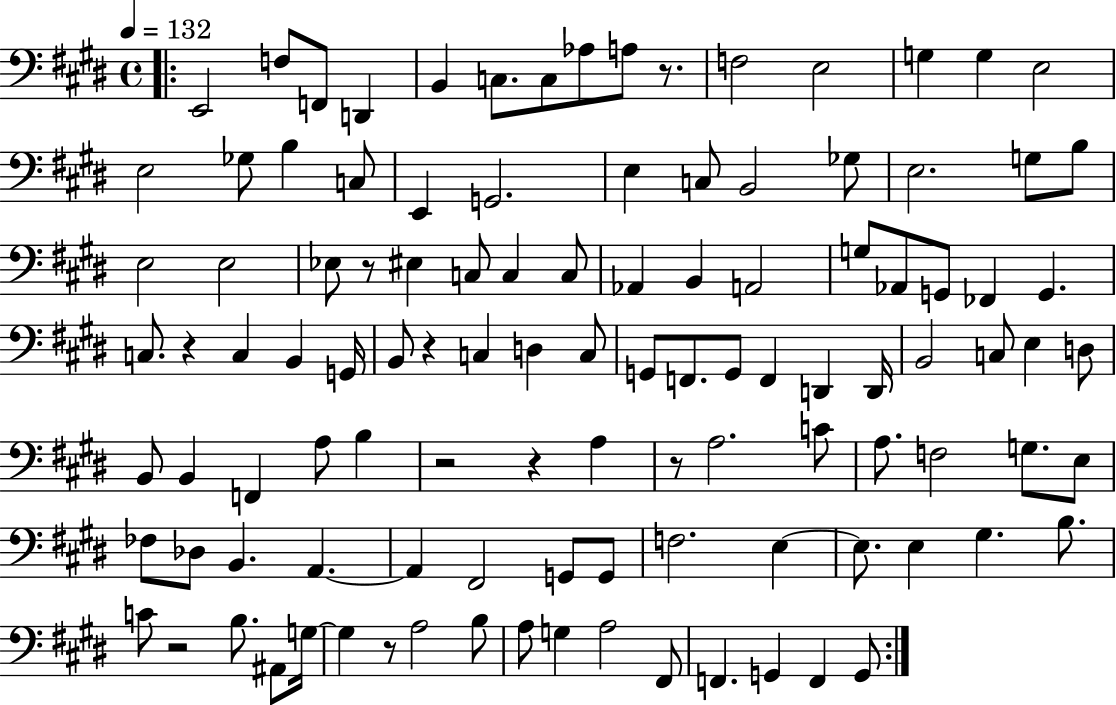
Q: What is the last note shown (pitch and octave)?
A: G2